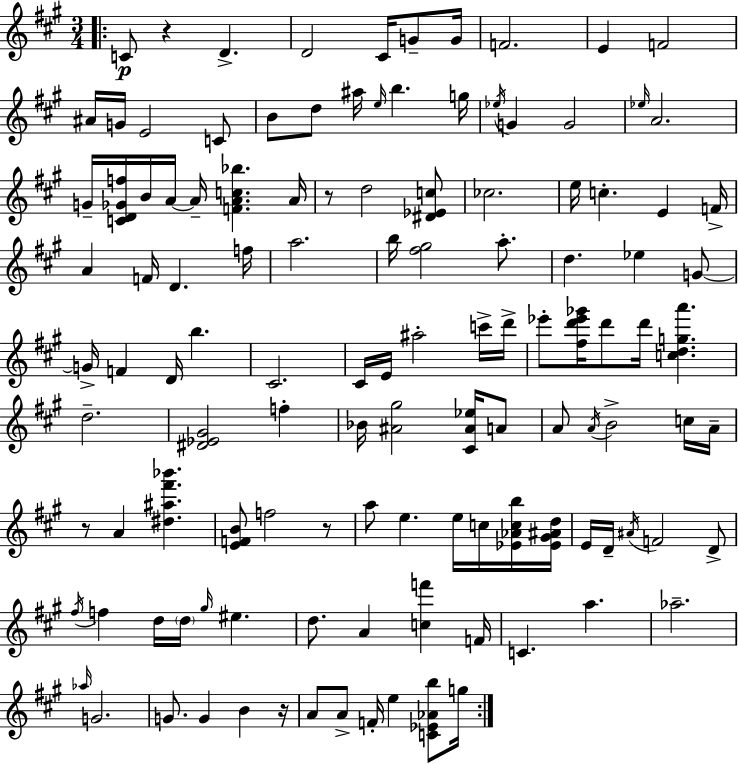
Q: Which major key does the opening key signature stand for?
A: A major